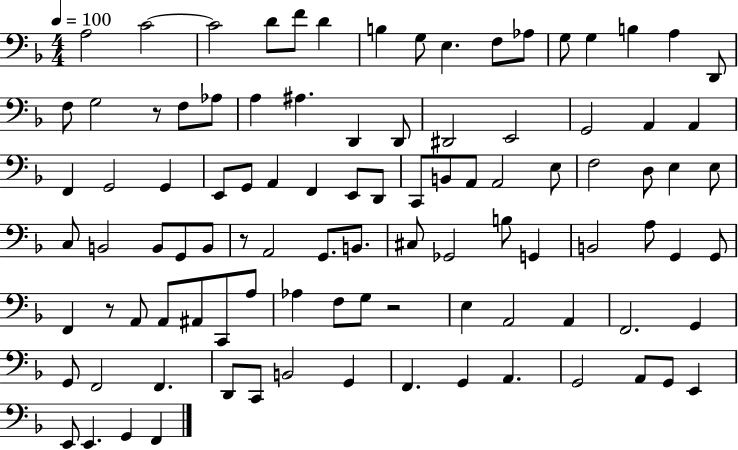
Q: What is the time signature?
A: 4/4